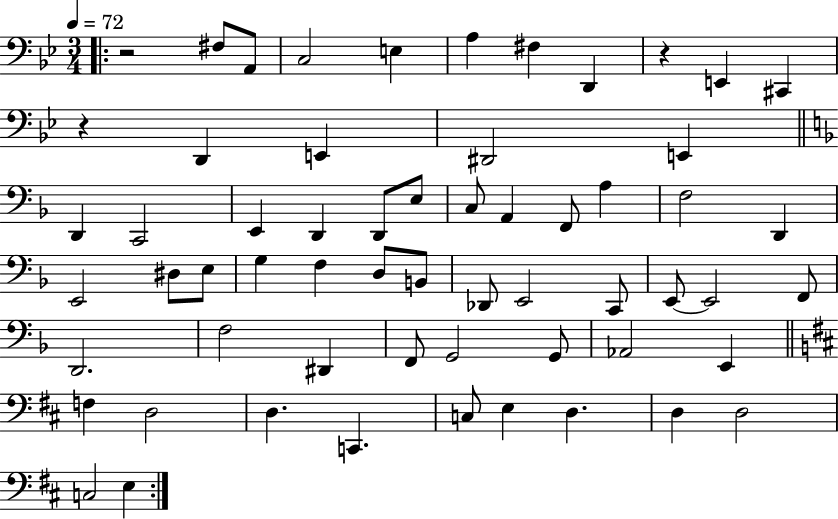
{
  \clef bass
  \numericTimeSignature
  \time 3/4
  \key bes \major
  \tempo 4 = 72
  \repeat volta 2 { \bar ".|:" r2 fis8 a,8 | c2 e4 | a4 fis4 d,4 | r4 e,4 cis,4 | \break r4 d,4 e,4 | dis,2 e,4 | \bar "||" \break \key f \major d,4 c,2 | e,4 d,4 d,8 e8 | c8 a,4 f,8 a4 | f2 d,4 | \break e,2 dis8 e8 | g4 f4 d8 b,8 | des,8 e,2 c,8 | e,8~ e,2 f,8 | \break d,2. | f2 dis,4 | f,8 g,2 g,8 | aes,2 e,4 | \break \bar "||" \break \key d \major f4 d2 | d4. c,4. | c8 e4 d4. | d4 d2 | \break c2 e4 | }
}